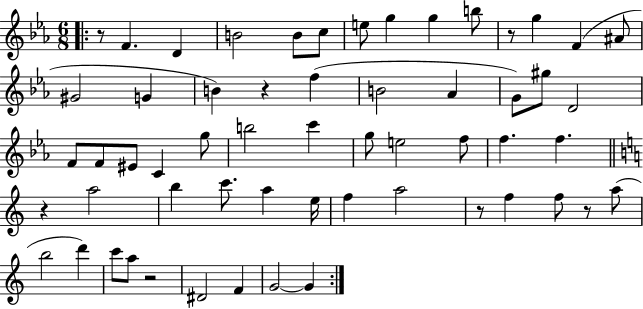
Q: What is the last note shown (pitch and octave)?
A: G4